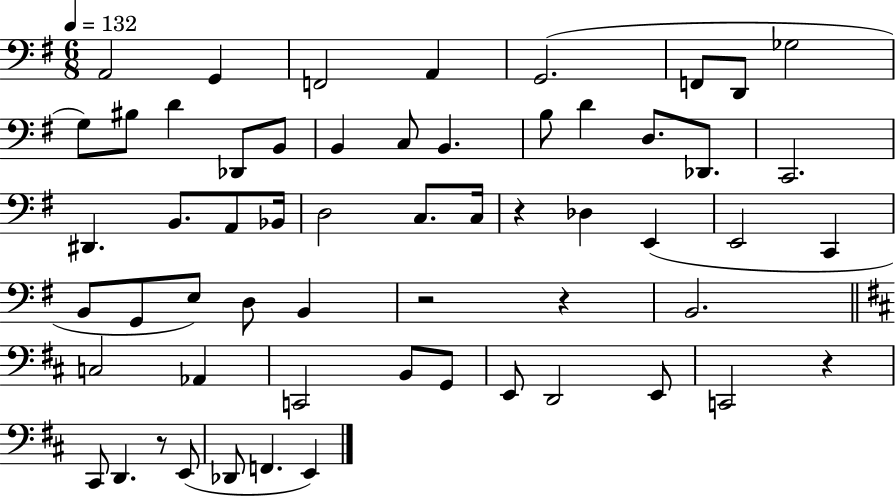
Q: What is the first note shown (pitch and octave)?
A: A2